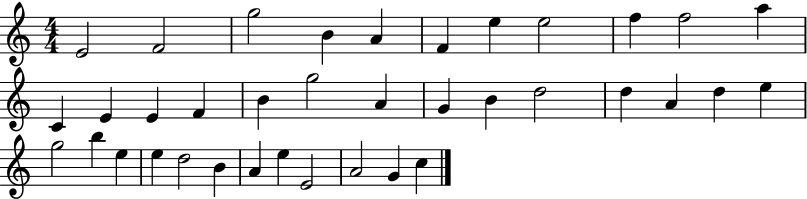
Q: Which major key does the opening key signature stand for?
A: C major